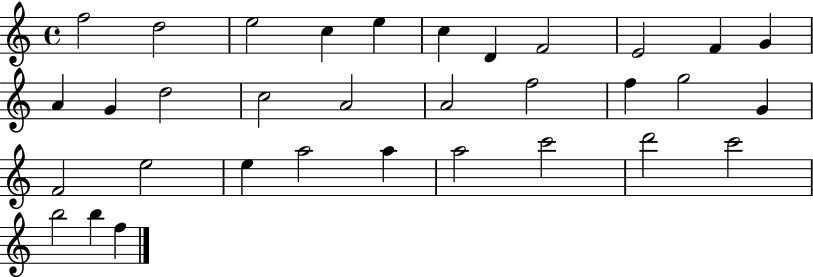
F5/h D5/h E5/h C5/q E5/q C5/q D4/q F4/h E4/h F4/q G4/q A4/q G4/q D5/h C5/h A4/h A4/h F5/h F5/q G5/h G4/q F4/h E5/h E5/q A5/h A5/q A5/h C6/h D6/h C6/h B5/h B5/q F5/q